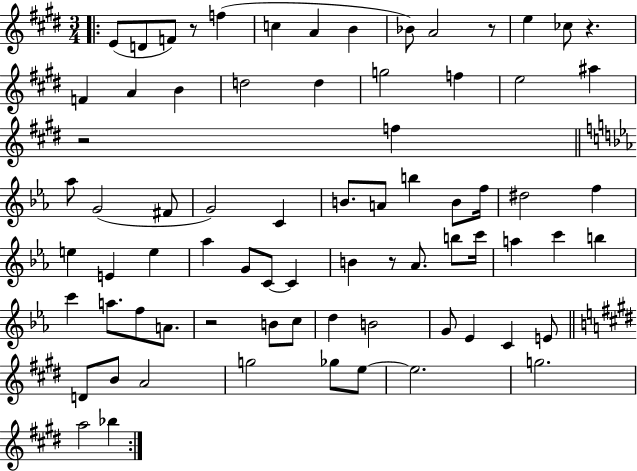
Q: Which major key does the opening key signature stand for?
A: E major